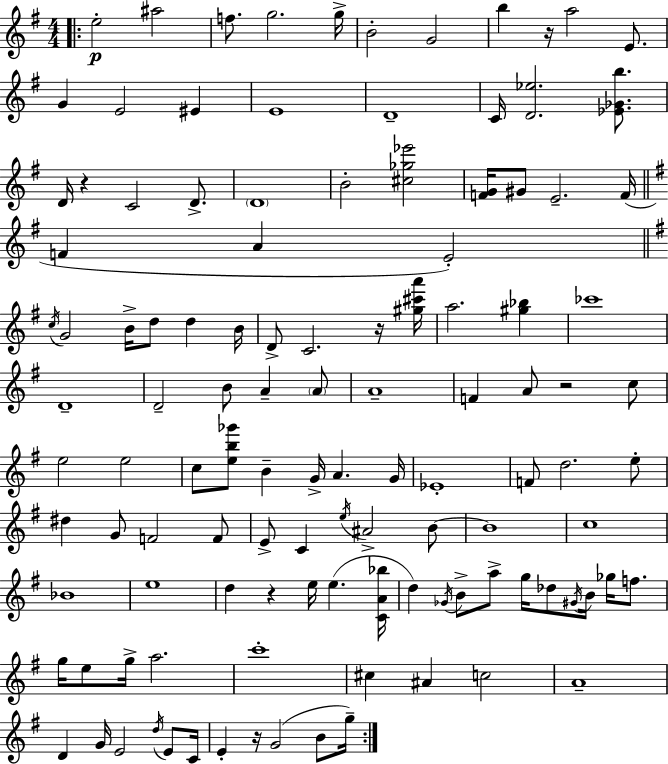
{
  \clef treble
  \numericTimeSignature
  \time 4/4
  \key g \major
  \repeat volta 2 { \bar ".|:" e''2-.\p ais''2 | f''8. g''2. g''16-> | b'2-. g'2 | b''4 r16 a''2 e'8. | \break g'4 e'2 eis'4 | e'1 | d'1-- | c'16 <d' ees''>2. <ees' ges' b''>8. | \break d'16 r4 c'2 d'8.-> | \parenthesize d'1 | b'2-. <cis'' ges'' ees'''>2 | <f' g'>16 gis'8 e'2.-- f'16( | \break \bar "||" \break \key g \major f'4 a'4 e'2-.) | \bar "||" \break \key g \major \acciaccatura { c''16 } g'2 b'16-> d''8 d''4 b'16 | d'8-> c'2. r16 <gis'' cis''' a'''>16 | a''2. <gis'' bes''>4 | ces'''1 | \break d'1-- | d'2-- b'8 a'4-- \parenthesize a'8 | a'1-- | f'4 a'8 r2 c''8 | \break e''2 e''2 | c''8 <e'' b'' ges'''>8 b'4-- g'16-> a'4. g'16 | ees'1-. | f'8 d''2. e''8-. | \break dis''4 g'8 f'2 f'8 | e'8-> c'4 \acciaccatura { e''16 } ais'2-> b'8~ | b'1 | c''1 | \break bes'1 | e''1 | d''4 r4 e''16 e''4.( <c' a' bes''>16 | d''4) \acciaccatura { ges'16 } b'8-> a''8-> g''16 des''8 \acciaccatura { gis'16 } b'16 ges''16 f''8. | \break g''16 e''8 g''16-> a''2. | c'''1-. | cis''4 ais'4 c''2 | a'1-- | \break d'4 g'16 e'2 \acciaccatura { d''16 } e'8 c'16 | e'4-. r16 g'2( b'8 g''16--) | }
}